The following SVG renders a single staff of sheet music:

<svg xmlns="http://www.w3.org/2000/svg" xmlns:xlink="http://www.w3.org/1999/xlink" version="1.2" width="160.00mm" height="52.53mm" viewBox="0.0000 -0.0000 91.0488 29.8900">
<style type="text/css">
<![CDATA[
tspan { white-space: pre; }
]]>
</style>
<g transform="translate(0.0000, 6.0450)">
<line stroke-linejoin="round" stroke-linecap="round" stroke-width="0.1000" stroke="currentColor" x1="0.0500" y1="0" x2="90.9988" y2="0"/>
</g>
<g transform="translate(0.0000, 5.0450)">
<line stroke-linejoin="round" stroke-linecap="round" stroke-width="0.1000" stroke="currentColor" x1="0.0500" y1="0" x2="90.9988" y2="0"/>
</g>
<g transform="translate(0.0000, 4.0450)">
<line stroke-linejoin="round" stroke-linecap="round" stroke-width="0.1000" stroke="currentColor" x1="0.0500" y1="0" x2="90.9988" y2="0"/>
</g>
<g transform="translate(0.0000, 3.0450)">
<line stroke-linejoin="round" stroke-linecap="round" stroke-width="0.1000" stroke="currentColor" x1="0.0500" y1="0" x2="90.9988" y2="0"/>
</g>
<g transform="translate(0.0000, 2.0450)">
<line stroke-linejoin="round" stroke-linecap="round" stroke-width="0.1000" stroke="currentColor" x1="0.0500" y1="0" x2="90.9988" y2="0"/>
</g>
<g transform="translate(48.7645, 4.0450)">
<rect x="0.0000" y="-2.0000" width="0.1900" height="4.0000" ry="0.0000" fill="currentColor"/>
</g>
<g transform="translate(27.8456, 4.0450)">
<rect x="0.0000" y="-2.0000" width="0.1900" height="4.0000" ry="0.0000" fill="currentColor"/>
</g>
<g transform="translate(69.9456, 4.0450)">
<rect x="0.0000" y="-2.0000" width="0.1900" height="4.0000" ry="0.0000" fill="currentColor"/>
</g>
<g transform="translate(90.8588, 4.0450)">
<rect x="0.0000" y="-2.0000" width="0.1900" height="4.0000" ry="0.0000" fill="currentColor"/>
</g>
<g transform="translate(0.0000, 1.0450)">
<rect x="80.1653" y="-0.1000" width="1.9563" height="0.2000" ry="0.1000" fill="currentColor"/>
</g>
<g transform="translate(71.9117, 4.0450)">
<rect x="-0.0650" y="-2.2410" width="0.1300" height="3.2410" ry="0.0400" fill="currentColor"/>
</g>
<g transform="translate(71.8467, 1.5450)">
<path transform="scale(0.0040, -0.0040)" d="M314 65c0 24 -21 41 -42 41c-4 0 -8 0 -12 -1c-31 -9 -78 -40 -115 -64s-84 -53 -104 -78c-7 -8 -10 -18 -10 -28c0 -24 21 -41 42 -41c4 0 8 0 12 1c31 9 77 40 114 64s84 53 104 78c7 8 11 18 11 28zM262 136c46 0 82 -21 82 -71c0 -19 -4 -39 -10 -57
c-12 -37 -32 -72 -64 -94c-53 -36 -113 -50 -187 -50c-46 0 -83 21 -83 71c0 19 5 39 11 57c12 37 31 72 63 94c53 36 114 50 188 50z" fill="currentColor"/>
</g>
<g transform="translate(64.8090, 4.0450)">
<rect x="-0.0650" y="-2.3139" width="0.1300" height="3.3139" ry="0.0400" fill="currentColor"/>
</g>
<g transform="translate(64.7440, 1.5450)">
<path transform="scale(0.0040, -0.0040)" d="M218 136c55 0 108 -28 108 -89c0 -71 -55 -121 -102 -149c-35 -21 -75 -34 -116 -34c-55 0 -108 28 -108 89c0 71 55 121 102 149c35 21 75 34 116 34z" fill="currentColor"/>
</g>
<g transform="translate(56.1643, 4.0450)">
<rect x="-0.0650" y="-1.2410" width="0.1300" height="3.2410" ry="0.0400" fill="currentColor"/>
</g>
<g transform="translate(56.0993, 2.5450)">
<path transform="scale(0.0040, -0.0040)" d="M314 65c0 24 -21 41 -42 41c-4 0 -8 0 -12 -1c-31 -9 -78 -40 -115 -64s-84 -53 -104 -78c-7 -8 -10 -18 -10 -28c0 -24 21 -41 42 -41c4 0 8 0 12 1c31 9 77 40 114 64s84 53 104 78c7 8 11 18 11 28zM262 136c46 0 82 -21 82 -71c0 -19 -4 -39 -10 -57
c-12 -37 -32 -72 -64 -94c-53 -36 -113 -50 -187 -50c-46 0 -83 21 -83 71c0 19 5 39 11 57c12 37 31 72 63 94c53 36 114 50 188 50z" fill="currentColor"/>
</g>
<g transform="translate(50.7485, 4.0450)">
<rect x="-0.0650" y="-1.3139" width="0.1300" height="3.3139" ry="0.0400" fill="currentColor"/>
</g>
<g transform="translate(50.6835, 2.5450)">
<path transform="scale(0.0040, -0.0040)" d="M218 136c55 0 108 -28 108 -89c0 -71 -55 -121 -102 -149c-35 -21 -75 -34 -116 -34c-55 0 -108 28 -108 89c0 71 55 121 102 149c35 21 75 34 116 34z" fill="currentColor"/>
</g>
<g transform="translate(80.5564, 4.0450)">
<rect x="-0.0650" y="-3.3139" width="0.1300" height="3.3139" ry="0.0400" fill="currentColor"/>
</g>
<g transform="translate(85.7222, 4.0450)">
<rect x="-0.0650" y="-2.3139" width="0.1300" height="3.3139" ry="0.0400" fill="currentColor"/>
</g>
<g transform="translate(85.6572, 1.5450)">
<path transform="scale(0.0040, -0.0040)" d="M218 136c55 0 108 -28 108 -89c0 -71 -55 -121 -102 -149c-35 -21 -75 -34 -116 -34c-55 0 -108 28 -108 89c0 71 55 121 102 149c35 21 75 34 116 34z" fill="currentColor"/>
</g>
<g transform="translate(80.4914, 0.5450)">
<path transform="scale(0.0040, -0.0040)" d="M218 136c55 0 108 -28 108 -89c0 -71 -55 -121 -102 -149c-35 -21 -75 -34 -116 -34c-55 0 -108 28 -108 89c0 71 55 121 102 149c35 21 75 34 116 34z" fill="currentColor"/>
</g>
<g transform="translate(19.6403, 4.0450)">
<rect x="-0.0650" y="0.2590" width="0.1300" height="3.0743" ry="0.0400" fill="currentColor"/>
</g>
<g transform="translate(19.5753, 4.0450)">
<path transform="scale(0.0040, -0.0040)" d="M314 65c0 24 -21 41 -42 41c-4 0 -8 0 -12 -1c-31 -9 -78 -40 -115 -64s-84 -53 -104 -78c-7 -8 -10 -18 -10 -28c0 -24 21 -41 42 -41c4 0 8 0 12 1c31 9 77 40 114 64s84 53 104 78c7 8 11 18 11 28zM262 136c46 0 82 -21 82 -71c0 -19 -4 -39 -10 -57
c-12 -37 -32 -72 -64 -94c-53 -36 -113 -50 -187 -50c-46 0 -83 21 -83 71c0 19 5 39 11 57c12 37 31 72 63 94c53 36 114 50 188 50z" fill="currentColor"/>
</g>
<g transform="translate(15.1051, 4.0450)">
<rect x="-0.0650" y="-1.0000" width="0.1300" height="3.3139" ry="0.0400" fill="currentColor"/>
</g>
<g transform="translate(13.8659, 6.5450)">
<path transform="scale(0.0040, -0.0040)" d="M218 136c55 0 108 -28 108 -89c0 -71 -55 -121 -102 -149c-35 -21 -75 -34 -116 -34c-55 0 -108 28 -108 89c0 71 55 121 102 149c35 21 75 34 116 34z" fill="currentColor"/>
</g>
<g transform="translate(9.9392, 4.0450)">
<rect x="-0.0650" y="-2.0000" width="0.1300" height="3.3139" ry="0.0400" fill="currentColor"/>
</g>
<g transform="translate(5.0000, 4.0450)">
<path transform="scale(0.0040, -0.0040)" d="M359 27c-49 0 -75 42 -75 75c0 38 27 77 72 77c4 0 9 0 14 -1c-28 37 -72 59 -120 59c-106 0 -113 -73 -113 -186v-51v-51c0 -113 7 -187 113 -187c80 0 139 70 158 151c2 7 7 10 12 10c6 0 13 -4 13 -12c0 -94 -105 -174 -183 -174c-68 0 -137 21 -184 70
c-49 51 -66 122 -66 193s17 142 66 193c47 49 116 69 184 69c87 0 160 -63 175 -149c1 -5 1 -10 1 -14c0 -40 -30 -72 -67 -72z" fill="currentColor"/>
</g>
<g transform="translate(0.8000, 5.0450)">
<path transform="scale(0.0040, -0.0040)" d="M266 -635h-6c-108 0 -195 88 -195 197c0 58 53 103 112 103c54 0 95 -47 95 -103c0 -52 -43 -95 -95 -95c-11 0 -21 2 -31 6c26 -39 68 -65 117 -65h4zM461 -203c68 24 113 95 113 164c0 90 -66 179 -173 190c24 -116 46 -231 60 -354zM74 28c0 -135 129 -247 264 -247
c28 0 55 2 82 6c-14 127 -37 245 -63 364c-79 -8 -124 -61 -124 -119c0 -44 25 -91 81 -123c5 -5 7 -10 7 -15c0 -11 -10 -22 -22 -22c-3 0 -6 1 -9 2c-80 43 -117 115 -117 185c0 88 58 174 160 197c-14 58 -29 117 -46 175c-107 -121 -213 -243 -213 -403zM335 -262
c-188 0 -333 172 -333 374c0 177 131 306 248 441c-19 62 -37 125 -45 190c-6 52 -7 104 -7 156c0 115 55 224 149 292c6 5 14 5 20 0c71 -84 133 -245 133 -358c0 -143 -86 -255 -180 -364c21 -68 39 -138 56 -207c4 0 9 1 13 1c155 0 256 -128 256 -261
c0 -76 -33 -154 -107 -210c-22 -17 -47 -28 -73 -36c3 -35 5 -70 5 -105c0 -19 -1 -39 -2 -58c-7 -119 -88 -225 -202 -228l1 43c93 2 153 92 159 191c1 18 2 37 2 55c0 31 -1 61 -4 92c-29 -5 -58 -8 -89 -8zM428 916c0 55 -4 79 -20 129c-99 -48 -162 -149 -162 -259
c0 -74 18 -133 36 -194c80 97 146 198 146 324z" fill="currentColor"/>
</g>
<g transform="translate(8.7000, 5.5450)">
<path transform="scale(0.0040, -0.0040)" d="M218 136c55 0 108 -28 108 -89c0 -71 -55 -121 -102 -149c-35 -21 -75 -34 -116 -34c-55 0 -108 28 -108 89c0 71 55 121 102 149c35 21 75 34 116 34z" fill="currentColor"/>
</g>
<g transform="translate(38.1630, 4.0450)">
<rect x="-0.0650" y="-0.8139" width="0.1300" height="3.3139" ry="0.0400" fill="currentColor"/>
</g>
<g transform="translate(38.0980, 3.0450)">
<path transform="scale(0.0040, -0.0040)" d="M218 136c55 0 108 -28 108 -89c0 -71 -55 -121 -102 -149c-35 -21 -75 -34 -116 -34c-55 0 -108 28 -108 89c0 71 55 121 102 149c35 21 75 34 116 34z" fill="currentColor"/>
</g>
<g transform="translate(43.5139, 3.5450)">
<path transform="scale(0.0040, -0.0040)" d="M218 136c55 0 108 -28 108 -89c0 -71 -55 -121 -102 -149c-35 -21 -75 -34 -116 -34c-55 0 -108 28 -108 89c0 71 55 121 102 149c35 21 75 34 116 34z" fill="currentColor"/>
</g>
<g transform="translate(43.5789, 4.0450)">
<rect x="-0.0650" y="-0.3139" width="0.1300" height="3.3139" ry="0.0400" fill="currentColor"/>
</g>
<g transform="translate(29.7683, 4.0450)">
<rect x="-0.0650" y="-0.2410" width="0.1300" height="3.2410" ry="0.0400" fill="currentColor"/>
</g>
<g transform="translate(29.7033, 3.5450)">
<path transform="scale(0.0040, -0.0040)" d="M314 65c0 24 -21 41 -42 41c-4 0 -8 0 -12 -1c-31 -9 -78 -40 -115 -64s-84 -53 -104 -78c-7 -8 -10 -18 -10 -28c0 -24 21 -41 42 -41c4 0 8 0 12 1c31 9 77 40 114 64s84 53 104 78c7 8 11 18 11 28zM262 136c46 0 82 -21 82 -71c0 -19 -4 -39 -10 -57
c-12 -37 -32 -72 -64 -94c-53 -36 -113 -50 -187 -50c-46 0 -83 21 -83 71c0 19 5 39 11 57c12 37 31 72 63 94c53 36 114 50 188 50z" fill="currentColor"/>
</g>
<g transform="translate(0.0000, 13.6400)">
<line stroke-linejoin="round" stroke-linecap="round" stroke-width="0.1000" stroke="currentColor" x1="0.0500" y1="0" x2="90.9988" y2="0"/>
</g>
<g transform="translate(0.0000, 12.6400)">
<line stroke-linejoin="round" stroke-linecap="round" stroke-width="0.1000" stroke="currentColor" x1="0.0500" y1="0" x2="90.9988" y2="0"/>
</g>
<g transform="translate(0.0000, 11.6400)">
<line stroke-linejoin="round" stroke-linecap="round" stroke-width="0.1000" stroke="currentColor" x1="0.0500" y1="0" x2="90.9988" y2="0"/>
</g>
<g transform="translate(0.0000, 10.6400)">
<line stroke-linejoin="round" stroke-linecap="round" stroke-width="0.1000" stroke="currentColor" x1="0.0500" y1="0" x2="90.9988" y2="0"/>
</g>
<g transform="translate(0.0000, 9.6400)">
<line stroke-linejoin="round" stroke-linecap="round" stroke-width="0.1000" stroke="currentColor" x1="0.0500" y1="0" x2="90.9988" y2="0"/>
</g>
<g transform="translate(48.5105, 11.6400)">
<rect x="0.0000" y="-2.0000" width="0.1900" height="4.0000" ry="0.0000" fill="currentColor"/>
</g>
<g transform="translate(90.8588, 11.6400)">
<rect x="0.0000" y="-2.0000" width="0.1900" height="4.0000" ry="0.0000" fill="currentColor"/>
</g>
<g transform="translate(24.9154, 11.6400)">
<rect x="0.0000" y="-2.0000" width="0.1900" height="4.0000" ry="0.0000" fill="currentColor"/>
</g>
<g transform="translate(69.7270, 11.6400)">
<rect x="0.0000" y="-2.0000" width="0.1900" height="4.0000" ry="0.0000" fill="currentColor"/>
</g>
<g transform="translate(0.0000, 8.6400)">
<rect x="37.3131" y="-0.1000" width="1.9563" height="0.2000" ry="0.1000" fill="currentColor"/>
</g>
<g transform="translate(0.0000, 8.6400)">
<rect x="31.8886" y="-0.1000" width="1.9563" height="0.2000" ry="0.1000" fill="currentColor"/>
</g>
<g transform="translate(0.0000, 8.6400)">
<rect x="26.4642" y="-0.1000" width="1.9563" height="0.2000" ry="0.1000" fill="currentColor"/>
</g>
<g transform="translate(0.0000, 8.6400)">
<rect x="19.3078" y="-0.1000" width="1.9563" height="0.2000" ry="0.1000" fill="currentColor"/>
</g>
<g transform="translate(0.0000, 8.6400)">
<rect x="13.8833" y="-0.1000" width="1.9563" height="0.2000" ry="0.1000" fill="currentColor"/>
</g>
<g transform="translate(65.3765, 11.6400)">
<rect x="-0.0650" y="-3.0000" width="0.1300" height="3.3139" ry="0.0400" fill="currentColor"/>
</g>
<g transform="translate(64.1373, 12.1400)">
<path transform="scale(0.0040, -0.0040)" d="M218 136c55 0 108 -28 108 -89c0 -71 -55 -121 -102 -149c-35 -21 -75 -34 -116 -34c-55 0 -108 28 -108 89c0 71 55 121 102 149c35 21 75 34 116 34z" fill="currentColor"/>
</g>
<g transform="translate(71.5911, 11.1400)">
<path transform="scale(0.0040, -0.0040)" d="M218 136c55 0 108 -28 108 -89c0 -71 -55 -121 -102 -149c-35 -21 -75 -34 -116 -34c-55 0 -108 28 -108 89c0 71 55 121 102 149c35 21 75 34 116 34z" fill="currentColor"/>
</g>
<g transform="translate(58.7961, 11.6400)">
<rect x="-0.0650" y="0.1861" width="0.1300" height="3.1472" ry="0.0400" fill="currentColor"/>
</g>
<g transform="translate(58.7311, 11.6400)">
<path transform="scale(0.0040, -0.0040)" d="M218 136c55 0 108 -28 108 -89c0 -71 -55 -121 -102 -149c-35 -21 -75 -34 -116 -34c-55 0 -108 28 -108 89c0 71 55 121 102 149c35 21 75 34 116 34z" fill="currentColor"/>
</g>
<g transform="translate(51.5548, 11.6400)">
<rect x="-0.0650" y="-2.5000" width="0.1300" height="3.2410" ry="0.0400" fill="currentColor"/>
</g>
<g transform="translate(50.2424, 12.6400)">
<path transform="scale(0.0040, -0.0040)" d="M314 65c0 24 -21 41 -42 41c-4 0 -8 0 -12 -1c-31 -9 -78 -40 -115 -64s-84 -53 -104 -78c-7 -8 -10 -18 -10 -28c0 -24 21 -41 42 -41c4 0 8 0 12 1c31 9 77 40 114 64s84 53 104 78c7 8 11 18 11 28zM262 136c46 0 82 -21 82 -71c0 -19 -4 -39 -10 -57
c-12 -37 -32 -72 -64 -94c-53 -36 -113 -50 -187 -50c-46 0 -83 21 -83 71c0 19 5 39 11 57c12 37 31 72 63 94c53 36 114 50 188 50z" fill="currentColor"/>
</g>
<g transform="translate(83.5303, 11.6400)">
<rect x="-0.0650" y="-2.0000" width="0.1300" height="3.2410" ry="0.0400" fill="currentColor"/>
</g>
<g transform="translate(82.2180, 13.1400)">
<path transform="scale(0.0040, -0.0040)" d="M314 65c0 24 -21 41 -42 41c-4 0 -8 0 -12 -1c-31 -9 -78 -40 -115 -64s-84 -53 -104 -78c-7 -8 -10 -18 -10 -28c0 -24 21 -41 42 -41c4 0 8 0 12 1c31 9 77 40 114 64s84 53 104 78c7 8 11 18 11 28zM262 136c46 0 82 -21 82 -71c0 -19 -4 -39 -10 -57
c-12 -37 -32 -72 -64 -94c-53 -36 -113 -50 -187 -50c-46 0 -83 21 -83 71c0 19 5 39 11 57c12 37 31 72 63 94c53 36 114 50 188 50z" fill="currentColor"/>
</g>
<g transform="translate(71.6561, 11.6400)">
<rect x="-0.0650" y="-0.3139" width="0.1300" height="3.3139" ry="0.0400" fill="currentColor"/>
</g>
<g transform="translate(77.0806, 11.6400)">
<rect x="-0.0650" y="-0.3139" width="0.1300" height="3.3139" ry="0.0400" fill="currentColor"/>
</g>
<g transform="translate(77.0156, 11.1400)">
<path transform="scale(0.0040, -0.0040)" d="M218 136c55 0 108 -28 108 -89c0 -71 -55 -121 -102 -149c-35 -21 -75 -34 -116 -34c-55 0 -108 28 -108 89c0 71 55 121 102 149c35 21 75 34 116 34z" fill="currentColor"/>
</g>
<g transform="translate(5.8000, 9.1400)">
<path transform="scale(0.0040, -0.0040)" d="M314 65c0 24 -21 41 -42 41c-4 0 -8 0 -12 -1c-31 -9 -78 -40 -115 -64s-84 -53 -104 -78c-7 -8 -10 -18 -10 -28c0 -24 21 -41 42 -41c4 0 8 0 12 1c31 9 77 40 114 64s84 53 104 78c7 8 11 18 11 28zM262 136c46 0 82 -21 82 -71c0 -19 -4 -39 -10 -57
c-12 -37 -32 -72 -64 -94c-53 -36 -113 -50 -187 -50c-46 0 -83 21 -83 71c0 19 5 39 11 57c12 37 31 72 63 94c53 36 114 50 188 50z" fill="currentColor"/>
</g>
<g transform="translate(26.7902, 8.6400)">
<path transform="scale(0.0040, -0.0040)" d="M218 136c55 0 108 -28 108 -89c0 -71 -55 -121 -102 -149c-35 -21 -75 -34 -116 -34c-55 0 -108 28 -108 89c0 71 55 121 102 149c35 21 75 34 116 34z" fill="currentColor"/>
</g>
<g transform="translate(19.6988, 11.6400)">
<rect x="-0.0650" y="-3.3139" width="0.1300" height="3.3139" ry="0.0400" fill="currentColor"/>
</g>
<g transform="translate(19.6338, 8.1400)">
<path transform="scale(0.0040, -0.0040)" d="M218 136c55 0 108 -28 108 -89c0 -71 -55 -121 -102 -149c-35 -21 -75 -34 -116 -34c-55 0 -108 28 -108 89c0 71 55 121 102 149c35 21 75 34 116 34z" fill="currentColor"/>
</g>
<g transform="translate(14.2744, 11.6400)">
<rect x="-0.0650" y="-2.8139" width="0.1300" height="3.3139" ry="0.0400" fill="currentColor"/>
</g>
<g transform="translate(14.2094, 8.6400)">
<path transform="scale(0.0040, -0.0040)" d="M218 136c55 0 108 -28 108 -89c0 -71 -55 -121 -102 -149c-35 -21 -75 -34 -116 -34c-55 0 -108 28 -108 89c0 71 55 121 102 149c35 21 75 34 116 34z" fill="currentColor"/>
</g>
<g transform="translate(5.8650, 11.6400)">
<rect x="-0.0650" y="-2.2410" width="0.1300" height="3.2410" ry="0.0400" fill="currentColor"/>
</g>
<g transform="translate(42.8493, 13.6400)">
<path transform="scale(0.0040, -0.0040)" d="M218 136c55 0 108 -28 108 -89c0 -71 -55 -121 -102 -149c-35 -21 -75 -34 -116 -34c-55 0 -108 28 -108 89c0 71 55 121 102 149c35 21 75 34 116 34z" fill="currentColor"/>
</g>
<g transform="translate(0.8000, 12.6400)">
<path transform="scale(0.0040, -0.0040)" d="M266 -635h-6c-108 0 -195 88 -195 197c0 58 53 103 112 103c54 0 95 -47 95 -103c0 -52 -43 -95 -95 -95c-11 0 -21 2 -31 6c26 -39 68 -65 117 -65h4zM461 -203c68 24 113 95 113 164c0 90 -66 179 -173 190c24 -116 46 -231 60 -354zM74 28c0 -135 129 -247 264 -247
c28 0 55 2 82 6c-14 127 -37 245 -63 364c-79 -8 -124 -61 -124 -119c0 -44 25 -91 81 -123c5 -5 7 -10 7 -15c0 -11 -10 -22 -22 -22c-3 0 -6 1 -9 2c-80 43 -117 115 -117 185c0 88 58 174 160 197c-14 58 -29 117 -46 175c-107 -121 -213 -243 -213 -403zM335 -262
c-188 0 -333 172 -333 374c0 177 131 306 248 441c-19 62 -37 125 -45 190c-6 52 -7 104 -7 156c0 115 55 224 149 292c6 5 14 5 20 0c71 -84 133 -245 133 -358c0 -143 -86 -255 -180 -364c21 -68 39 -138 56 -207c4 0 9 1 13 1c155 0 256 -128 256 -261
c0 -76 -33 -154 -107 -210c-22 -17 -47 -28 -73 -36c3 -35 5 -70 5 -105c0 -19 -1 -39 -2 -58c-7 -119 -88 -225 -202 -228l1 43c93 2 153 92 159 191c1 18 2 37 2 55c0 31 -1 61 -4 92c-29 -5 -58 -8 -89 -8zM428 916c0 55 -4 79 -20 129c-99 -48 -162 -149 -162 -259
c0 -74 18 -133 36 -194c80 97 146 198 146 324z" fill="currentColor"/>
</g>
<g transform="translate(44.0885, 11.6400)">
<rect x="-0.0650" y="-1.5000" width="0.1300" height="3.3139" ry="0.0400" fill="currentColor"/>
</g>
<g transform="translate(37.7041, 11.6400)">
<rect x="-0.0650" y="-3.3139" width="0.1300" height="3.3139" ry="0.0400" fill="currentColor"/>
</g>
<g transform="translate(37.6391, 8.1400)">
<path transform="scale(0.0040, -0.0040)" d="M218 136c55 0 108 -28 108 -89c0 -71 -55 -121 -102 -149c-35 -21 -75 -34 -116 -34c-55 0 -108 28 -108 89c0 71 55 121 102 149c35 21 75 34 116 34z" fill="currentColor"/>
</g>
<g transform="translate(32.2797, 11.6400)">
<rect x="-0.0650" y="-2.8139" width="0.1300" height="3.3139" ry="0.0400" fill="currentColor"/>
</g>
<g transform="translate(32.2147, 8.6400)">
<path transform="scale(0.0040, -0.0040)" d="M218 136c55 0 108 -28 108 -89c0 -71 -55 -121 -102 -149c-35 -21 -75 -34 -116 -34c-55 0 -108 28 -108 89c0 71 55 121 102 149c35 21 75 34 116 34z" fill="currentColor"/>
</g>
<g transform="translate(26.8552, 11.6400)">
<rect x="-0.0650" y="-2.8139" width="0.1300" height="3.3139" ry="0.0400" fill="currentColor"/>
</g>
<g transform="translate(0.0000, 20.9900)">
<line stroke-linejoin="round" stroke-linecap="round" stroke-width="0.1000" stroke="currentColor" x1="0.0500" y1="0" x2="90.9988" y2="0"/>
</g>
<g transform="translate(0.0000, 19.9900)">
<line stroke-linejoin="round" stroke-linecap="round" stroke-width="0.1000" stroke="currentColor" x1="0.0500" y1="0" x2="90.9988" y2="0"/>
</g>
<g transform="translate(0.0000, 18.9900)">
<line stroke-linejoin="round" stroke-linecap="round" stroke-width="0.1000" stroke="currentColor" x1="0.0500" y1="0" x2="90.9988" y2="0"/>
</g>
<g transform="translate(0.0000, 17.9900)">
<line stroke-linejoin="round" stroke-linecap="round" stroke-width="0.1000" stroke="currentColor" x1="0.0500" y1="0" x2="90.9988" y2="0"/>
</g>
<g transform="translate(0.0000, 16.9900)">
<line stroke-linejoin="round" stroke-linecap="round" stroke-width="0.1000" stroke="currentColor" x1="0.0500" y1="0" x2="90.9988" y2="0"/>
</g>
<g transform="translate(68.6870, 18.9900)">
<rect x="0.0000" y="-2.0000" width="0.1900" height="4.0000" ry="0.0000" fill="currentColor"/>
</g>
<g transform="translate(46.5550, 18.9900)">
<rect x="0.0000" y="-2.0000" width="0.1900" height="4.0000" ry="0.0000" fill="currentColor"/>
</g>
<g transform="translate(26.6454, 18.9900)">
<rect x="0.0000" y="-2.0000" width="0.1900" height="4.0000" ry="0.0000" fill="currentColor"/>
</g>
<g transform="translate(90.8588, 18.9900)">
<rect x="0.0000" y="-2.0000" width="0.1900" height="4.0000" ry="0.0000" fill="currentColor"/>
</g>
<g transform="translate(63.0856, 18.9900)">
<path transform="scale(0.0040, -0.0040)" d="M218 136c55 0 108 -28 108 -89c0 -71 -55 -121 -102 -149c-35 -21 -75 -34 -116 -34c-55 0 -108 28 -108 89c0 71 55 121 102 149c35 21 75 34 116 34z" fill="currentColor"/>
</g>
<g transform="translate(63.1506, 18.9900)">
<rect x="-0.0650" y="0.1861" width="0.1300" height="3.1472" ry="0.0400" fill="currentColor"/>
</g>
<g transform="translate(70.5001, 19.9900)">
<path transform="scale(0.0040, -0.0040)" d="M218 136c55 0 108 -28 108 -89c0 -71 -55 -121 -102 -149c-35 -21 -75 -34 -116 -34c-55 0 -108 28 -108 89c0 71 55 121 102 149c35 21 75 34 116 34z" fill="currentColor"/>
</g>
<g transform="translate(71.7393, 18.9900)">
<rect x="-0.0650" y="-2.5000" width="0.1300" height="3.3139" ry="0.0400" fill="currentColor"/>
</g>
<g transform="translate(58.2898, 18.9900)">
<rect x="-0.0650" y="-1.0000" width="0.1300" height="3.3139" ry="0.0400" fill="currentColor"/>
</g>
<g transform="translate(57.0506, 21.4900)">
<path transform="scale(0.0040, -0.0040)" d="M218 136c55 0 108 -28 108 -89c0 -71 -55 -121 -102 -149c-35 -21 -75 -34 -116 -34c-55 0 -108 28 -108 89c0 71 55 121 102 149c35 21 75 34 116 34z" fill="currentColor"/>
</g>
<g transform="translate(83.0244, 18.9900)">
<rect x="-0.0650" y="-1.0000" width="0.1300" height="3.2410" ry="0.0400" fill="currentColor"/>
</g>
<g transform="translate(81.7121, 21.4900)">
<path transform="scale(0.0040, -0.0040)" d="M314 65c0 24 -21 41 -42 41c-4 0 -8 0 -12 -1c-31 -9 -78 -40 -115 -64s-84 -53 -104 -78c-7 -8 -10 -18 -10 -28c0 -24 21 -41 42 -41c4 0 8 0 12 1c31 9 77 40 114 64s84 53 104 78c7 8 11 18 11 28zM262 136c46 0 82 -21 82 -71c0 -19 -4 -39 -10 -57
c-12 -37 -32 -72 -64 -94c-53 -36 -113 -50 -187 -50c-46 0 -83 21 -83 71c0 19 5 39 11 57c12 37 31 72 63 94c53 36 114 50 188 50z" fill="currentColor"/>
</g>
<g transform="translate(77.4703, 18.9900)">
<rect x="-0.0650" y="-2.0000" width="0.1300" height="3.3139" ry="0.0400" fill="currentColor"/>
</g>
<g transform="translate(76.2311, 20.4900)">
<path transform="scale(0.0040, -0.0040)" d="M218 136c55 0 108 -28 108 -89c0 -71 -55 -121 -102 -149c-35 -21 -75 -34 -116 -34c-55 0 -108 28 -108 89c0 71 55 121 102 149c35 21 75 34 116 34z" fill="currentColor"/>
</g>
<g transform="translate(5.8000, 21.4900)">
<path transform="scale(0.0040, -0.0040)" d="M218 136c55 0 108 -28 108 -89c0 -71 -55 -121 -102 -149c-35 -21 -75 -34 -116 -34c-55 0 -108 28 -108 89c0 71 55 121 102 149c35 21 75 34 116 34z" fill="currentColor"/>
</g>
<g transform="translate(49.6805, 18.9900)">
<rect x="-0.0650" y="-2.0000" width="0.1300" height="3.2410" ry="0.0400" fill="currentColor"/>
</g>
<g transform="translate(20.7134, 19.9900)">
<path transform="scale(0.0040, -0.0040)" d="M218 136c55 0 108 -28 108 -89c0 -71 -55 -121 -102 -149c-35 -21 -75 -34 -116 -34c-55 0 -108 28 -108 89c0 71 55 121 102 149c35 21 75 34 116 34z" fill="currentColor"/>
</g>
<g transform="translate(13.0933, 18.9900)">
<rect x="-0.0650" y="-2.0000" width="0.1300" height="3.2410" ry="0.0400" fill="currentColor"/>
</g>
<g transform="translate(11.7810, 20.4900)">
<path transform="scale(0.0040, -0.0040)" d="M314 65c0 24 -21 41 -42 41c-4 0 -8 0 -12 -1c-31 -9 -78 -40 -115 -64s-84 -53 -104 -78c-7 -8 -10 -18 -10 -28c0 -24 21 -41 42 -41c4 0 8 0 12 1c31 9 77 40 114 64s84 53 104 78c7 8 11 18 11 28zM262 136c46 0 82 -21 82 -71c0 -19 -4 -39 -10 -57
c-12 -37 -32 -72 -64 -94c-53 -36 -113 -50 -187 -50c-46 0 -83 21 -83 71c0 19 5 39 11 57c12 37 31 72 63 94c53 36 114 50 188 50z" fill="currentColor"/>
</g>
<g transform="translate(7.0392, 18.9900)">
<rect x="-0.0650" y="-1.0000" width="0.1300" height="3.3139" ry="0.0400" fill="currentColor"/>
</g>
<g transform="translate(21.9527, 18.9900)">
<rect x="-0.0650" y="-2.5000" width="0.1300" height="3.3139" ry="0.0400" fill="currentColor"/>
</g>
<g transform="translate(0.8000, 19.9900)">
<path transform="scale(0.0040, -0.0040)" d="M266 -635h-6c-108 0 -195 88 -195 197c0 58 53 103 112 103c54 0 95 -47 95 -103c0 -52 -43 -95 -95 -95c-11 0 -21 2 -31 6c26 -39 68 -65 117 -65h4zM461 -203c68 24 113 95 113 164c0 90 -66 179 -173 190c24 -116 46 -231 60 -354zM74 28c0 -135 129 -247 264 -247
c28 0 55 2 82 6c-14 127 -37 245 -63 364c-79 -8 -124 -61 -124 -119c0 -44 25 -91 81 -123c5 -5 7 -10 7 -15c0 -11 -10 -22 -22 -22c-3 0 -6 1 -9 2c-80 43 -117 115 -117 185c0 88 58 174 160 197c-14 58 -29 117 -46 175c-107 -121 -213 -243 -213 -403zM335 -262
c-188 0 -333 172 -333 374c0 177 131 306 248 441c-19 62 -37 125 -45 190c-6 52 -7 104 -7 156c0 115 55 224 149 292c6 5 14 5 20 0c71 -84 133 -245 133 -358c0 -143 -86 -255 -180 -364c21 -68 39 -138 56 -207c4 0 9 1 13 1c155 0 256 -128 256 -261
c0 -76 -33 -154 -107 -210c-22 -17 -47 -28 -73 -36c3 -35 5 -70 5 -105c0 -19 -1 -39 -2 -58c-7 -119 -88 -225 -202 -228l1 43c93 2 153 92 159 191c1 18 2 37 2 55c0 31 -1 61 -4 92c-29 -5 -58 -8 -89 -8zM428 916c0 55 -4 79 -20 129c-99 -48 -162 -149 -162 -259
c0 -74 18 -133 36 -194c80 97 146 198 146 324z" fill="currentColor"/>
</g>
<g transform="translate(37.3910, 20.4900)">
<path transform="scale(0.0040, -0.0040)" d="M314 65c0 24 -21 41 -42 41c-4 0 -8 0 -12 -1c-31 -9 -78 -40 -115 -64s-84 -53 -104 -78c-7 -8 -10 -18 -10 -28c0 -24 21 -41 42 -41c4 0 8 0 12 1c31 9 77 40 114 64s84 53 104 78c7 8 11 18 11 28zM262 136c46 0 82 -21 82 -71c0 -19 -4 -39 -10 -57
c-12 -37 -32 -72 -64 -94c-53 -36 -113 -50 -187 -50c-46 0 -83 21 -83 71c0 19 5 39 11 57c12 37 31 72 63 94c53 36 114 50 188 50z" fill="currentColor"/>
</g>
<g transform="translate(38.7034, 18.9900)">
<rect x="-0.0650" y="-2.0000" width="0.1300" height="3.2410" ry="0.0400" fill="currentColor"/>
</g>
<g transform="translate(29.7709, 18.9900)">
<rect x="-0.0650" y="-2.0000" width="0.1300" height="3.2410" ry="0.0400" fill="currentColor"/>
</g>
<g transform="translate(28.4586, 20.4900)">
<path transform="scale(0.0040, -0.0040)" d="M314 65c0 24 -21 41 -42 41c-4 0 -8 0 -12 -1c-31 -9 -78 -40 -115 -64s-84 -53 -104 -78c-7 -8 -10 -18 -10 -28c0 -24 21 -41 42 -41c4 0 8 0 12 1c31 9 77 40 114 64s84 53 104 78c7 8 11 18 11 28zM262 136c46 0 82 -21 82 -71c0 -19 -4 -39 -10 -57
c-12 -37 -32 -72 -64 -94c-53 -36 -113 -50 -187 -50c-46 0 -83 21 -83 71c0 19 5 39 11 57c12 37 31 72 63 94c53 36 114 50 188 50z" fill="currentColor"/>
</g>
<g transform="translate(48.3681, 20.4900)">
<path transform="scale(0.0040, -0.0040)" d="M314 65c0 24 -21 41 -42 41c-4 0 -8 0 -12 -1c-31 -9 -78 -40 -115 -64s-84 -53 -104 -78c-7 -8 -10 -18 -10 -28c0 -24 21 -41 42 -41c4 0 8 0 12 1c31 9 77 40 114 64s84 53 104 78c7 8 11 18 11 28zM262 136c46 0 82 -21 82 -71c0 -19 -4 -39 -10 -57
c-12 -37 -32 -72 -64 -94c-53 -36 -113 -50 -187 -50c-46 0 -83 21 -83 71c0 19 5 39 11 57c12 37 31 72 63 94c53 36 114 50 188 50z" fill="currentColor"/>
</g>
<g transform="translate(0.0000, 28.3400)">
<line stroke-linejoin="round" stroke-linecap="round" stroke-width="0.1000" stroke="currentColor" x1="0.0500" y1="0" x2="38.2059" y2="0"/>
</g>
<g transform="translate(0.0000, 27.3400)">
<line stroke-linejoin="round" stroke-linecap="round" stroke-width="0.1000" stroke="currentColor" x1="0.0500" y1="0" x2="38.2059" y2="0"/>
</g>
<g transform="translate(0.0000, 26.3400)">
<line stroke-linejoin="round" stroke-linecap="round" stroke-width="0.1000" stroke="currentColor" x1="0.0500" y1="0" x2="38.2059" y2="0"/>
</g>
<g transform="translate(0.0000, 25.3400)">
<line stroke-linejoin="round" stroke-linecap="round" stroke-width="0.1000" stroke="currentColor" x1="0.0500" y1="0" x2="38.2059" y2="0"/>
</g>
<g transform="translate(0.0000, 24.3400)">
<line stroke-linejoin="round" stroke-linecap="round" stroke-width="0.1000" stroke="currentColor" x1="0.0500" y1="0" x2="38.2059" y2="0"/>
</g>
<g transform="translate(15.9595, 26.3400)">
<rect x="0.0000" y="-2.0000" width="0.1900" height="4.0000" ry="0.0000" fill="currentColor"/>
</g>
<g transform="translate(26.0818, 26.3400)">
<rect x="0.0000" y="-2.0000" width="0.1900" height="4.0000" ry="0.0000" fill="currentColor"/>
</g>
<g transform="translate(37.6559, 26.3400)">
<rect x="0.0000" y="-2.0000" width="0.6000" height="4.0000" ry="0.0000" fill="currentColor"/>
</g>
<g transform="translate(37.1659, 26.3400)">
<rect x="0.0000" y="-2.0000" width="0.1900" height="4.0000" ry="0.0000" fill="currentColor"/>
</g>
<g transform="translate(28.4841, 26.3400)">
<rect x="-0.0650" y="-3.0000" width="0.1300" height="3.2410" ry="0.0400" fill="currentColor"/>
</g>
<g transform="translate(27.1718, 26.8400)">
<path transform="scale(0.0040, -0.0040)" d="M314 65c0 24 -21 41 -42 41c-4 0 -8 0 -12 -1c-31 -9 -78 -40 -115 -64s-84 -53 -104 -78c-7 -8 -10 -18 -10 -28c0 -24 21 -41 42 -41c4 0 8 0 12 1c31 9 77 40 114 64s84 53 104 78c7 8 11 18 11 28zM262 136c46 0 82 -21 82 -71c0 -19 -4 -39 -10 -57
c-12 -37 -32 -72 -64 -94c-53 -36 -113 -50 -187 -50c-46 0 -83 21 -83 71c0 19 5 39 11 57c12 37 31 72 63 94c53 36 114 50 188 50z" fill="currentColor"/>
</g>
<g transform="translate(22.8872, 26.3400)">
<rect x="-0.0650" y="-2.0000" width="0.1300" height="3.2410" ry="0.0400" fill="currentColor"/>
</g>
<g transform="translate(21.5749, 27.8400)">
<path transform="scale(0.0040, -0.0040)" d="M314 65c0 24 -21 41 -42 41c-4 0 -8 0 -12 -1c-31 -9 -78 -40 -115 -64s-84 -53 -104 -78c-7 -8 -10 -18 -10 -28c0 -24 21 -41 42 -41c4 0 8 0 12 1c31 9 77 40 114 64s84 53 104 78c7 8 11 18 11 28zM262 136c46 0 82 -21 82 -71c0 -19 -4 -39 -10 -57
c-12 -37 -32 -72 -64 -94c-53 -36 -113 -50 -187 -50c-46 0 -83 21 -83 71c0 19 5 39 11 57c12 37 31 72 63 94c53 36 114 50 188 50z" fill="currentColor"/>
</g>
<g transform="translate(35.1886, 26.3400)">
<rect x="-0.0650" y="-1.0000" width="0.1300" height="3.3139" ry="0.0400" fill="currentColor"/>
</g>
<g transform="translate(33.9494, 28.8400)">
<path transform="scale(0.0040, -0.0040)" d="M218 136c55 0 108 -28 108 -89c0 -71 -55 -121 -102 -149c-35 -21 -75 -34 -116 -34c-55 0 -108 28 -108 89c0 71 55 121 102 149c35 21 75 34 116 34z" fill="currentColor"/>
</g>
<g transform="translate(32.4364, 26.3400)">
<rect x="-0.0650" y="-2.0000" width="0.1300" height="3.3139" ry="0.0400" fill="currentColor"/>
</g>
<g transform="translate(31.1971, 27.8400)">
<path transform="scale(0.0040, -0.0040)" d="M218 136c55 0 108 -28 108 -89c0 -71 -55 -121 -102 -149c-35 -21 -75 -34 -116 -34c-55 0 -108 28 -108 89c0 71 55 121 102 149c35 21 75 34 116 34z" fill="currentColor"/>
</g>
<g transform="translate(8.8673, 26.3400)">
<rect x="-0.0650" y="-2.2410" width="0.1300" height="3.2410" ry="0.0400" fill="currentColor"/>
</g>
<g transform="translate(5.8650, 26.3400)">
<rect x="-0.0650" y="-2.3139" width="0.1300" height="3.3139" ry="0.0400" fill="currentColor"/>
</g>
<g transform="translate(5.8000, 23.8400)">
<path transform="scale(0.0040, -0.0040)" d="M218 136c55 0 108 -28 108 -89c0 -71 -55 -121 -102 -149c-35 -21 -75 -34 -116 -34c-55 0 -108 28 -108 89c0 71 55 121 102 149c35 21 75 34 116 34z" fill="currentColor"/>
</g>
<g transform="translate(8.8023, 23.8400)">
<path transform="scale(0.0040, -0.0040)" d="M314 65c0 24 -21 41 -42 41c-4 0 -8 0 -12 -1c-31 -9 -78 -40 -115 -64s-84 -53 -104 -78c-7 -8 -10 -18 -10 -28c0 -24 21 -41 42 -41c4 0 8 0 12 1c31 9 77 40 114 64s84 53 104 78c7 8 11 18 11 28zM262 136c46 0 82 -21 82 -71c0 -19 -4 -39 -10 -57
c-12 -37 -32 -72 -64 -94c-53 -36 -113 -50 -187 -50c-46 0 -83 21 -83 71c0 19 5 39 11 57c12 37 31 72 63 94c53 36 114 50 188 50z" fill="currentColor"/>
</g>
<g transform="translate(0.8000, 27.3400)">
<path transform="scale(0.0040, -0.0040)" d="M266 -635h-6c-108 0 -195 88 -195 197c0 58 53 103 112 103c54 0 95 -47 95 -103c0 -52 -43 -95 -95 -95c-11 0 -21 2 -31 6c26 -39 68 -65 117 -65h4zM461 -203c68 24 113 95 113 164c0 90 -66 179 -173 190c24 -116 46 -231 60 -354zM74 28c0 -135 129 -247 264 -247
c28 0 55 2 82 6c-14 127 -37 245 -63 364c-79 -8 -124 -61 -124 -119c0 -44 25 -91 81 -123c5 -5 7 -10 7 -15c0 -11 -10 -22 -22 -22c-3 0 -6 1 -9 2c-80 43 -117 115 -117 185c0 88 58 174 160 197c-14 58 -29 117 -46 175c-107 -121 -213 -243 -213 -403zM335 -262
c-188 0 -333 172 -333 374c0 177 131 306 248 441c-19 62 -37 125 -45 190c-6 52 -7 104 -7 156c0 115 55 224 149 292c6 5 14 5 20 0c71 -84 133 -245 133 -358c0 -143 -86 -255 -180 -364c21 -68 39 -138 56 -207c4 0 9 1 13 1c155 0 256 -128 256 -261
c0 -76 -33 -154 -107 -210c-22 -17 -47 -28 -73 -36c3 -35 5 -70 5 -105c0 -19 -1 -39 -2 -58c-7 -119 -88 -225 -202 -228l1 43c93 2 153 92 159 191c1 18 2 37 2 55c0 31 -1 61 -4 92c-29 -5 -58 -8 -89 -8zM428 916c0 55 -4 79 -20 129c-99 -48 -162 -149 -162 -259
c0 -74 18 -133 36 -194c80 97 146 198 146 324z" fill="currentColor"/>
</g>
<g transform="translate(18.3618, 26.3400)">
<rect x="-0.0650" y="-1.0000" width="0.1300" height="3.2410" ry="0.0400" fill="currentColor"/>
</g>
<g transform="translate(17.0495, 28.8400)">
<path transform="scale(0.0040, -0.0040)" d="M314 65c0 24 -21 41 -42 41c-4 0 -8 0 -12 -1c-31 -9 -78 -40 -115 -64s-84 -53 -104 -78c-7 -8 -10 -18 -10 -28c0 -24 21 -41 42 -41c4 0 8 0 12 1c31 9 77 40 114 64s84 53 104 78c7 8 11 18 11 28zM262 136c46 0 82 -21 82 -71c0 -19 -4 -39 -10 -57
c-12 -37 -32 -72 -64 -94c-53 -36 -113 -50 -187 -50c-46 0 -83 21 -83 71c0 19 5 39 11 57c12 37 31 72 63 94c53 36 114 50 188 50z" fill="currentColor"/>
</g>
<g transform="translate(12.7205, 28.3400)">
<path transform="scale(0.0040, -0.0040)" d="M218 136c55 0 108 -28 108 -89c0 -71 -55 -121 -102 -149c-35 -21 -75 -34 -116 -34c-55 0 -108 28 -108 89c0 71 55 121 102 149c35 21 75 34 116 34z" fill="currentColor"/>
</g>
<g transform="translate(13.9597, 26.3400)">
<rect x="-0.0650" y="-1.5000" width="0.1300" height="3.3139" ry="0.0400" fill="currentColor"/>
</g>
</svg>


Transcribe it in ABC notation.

X:1
T:
M:C
L:1/8
K:C
F2 D2 B4 | c4 d2 c2 | e2 e4 g2 | g4 b2 g2 |
g4 a2 b2 | a2 a2 b2 E2 | G4 B2 A2 | c2 c2 F4 |
D2 F4 G2 | F4 F4 | F4 D2 B2 | G2 F2 D4 |
g2 g4 E2 | D4 F4 | A4 F2 D2 |]